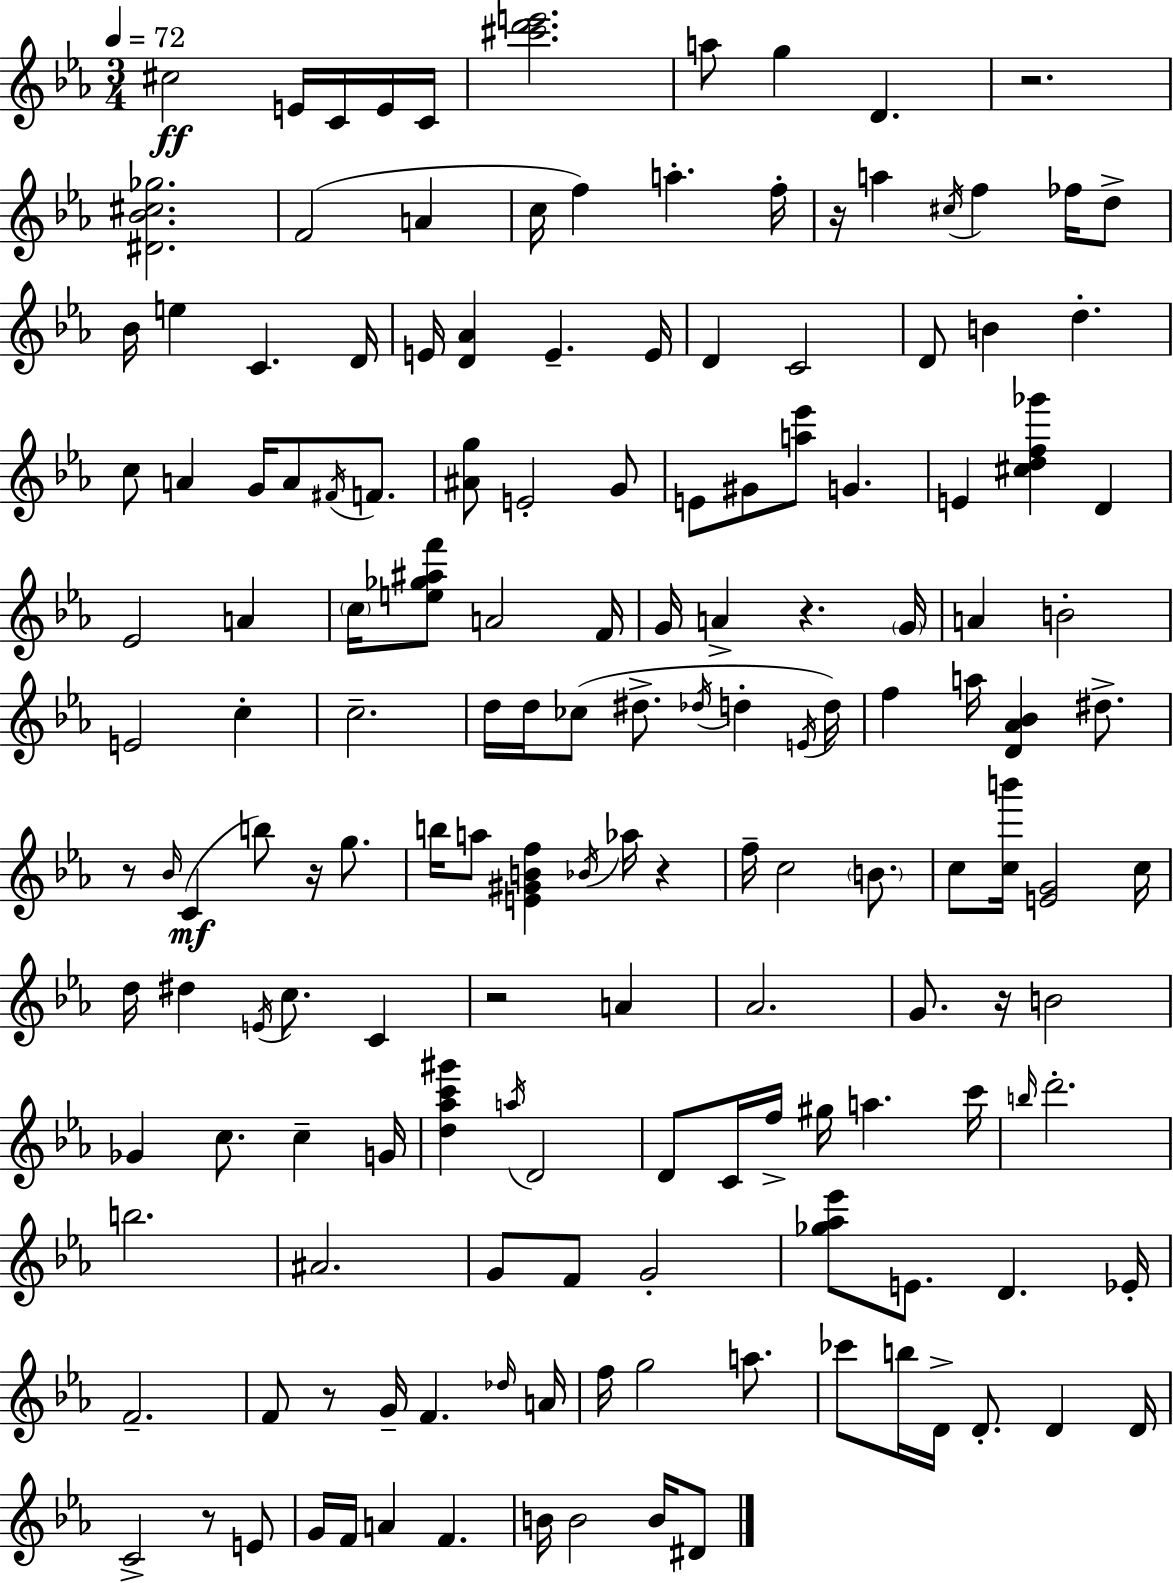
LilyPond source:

{
  \clef treble
  \numericTimeSignature
  \time 3/4
  \key c \minor
  \tempo 4 = 72
  cis''2\ff e'16 c'16 e'16 c'16 | <cis''' d''' e'''>2. | a''8 g''4 d'4. | r2. | \break <dis' bes' cis'' ges''>2. | f'2( a'4 | c''16 f''4) a''4.-. f''16-. | r16 a''4 \acciaccatura { cis''16 } f''4 fes''16 d''8-> | \break bes'16 e''4 c'4. d'16 | e'16 <d' aes'>4 e'4.-- e'16 | d'4 c'2 | d'8 b'4 d''4.-. | \break c''8 a'4 g'16 a'8 \acciaccatura { fis'16 } f'8. | <ais' g''>8 e'2-. g'8 | e'8 gis'8 <a'' ees'''>8 g'4. | e'4 <cis'' d'' f'' ges'''>4 d'4 | \break ees'2 a'4 | \parenthesize c''16 <e'' ges'' ais'' f'''>8 a'2 f'16 | g'16 a'4-> r4. \parenthesize g'16 | a'4 b'2-. | \break e'2 c''4-. | c''2.-- | d''16 d''16 ces''8( dis''8.-> \acciaccatura { des''16 } d''4-. \acciaccatura { e'16 } d''16) | f''4 a''16 <d' aes' bes'>4 dis''8.-> | \break r8 \grace { bes'16 }(\mf c'4 b''8) r16 g''8. | b''16 a''8 <e' gis' b' f''>4 \acciaccatura { bes'16 } aes''16 r4 | f''16-- c''2 \parenthesize b'8. | c''8 <c'' b'''>16 <e' g'>2 c''16 | \break d''16 dis''4 \acciaccatura { e'16 } c''8. c'4 | r2 a'4 | aes'2. | g'8. r16 b'2 | \break ges'4 c''8. c''4-- g'16 | <d'' aes'' c''' gis'''>4 \acciaccatura { a''16 } d'2 | d'8 c'16 f''16-> gis''16 a''4. c'''16 | \grace { b''16 } d'''2.-. | \break b''2. | ais'2. | g'8 f'8 g'2-. | <ges'' aes'' ees'''>8 e'8. d'4. ees'16-. | \break f'2.-- | f'8 r8 g'16-- f'4. \grace { des''16 } a'16 | f''16 g''2 a''8. | ces'''8 b''16 d'16-> d'8.-. d'4 d'16 | \break c'2-> r8 e'8 | g'16 f'16 a'4 f'4. | b'16 b'2 b'16 dis'8 | \bar "|."
}